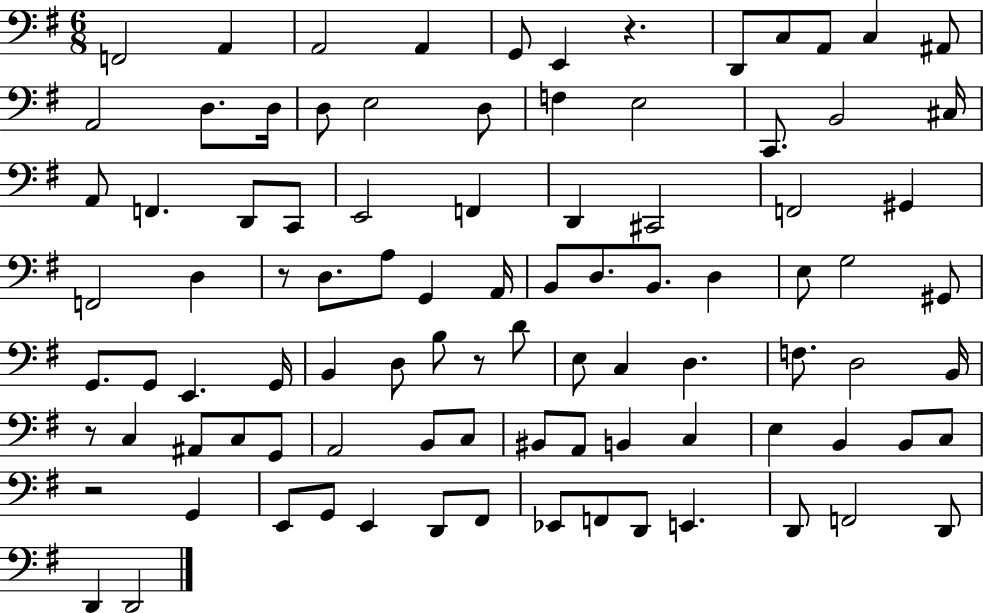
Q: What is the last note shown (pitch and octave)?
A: D2